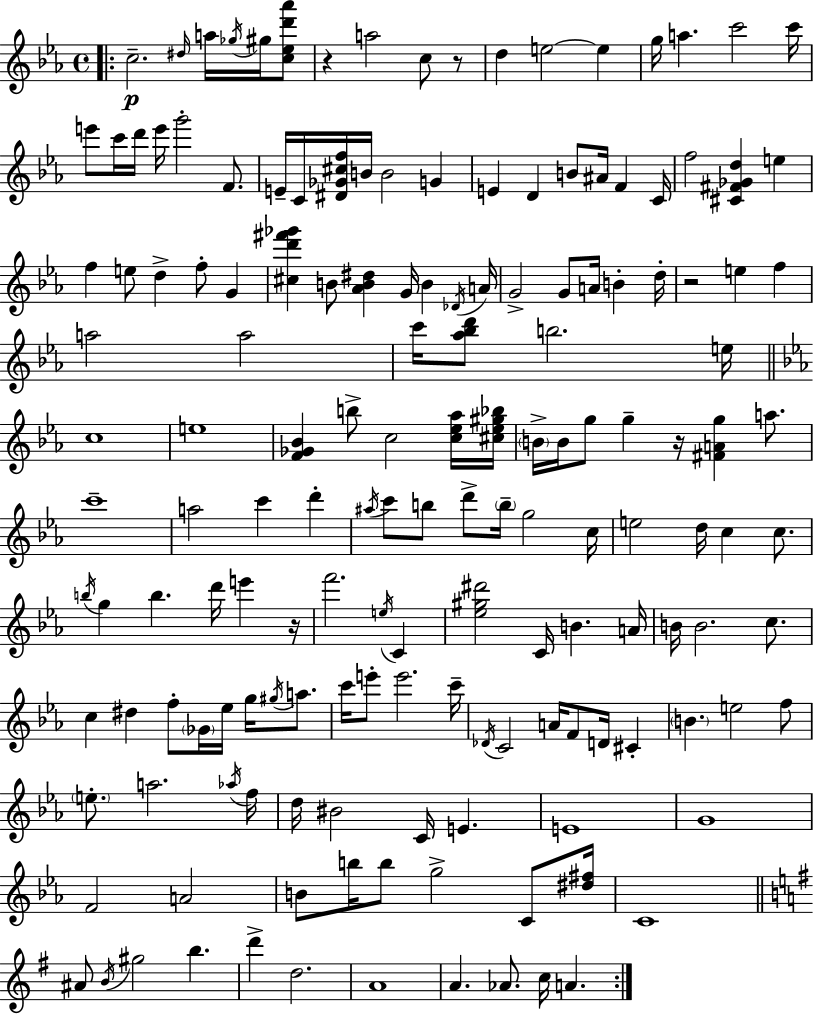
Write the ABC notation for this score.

X:1
T:
M:C
L:1/8
K:Cm
|: !p!!tenuto!c6 {^d/2} =a/2 {/_g/2} ^g/2 [ce=d'_a'] | z2 =a4 c z | d2 =e4- =e2 | g/2 =a3 c'4 c'/2 |
=e' c'/2 d'/2 =e'/2 .g'4 F3/2 | !tenuto!=E/2 C/2 [^D_G^cf]/2 =B/2 =B4 =G2 | =E2 D2 =B ^A/2 F2 C/2 | f4 [^C^F_Gd]2 =e2 |
f2 =e !accent!d2 .f G2 | [^cd'^f'_g']2 =B [A=B^d]2 =G/2 =B2 {/_D/2} =A/2 | !accent!G4 G =A/2 .=B2 .d/2 | z4 =e2 f2 |
=a4 =a4 | c'/2 [abd'] =b6 =e/2 ||
K:Eb
c8 | =e8 | [F_GB]2 !accent!=b c4 [cea]/2 [^ce^g_b]/2 | !accent!=B/2 =B/2 g !tenuto!g2 z/2 [^F=Ag]2 =a3/2 |
!tenuto!c'8 | =a4 c'2 .d'2 | {/^a/2} c' =b !accent!d' !tenuto!=b/2 g4 c/2 | =e4 d/2 c2 c3/2 |
{/=b/2} g2 =b3 d'/2 =e'2 z/2 | f'6 {/=e/2} C2 | [e^g^d']4 C/2 =B3 =A/2 | =B/2 =B6 c3/2 |
c2 ^d2 .f _G/2 e/2 =g/2 {/^g/2} =a3/2 | c'/2 .=e' =e'6 !tenuto!c'/2 | {/_D/2} C4 =A/2 F =D/2 .^C2 | =B3 =e4 f |
.=e3/2 =a6 {/_a/2} f/2 | d/2 ^B4 C/2 =E3 | =E8 | G8 |
F4 =A4 | =B =b/2 =b !accent!g4 C [^d^f]/2 | C8 ||
K:G
^A {/B/2} ^g4 b3 | !accent!d'2 d6 | A8 | A3 _A3/2 c/2 =A3 :|